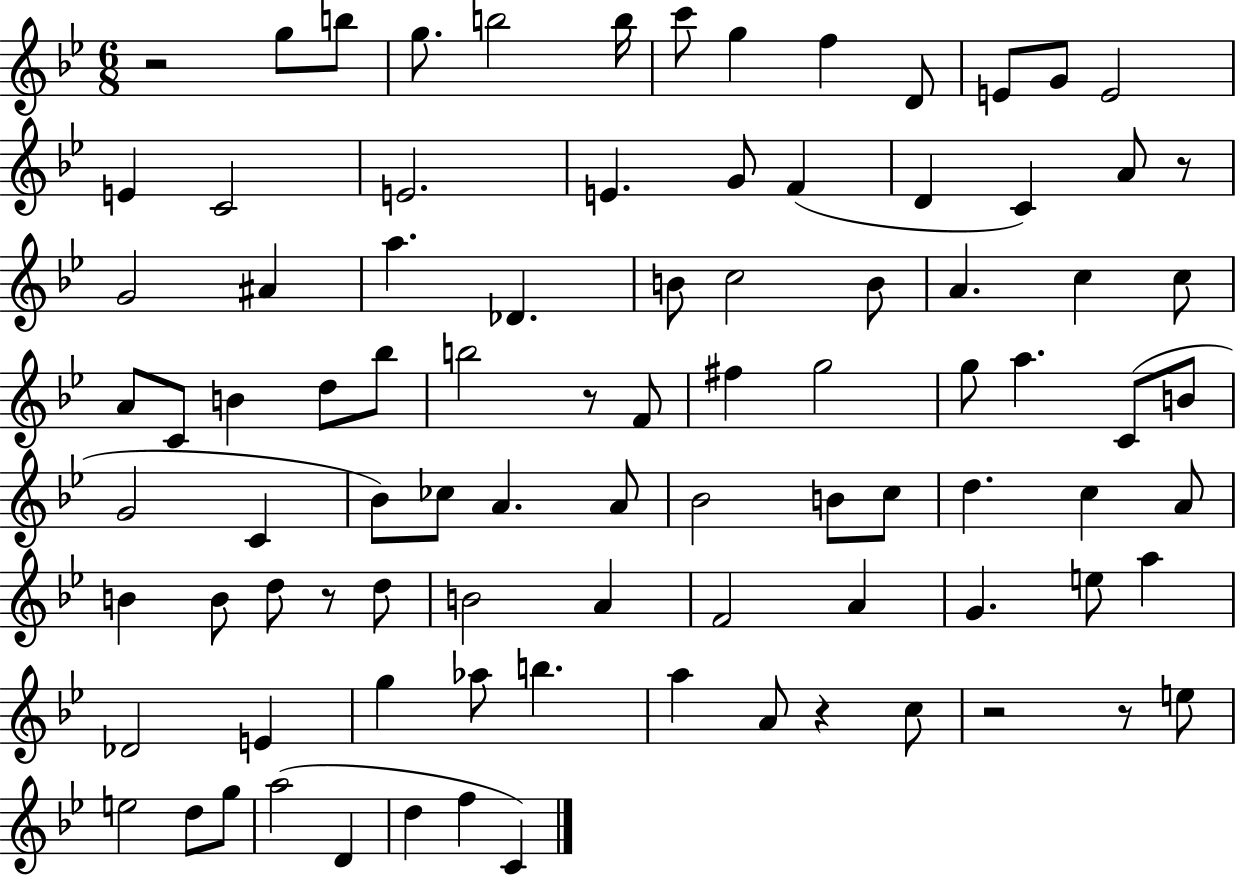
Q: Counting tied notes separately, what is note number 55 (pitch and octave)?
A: C5